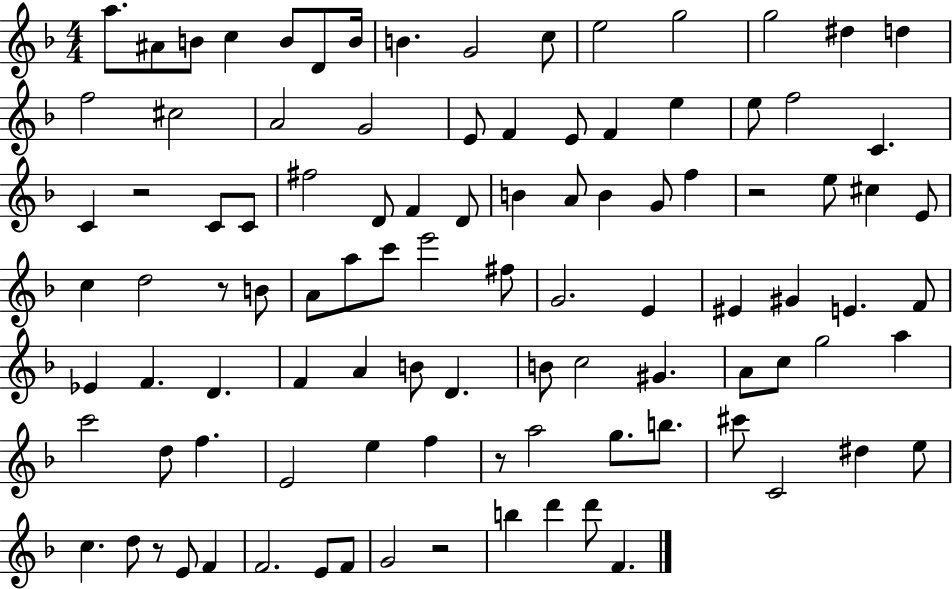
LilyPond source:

{
  \clef treble
  \numericTimeSignature
  \time 4/4
  \key f \major
  a''8. ais'8 b'8 c''4 b'8 d'8 b'16 | b'4. g'2 c''8 | e''2 g''2 | g''2 dis''4 d''4 | \break f''2 cis''2 | a'2 g'2 | e'8 f'4 e'8 f'4 e''4 | e''8 f''2 c'4. | \break c'4 r2 c'8 c'8 | fis''2 d'8 f'4 d'8 | b'4 a'8 b'4 g'8 f''4 | r2 e''8 cis''4 e'8 | \break c''4 d''2 r8 b'8 | a'8 a''8 c'''8 e'''2 fis''8 | g'2. e'4 | eis'4 gis'4 e'4. f'8 | \break ees'4 f'4. d'4. | f'4 a'4 b'8 d'4. | b'8 c''2 gis'4. | a'8 c''8 g''2 a''4 | \break c'''2 d''8 f''4. | e'2 e''4 f''4 | r8 a''2 g''8. b''8. | cis'''8 c'2 dis''4 e''8 | \break c''4. d''8 r8 e'8 f'4 | f'2. e'8 f'8 | g'2 r2 | b''4 d'''4 d'''8 f'4. | \break \bar "|."
}